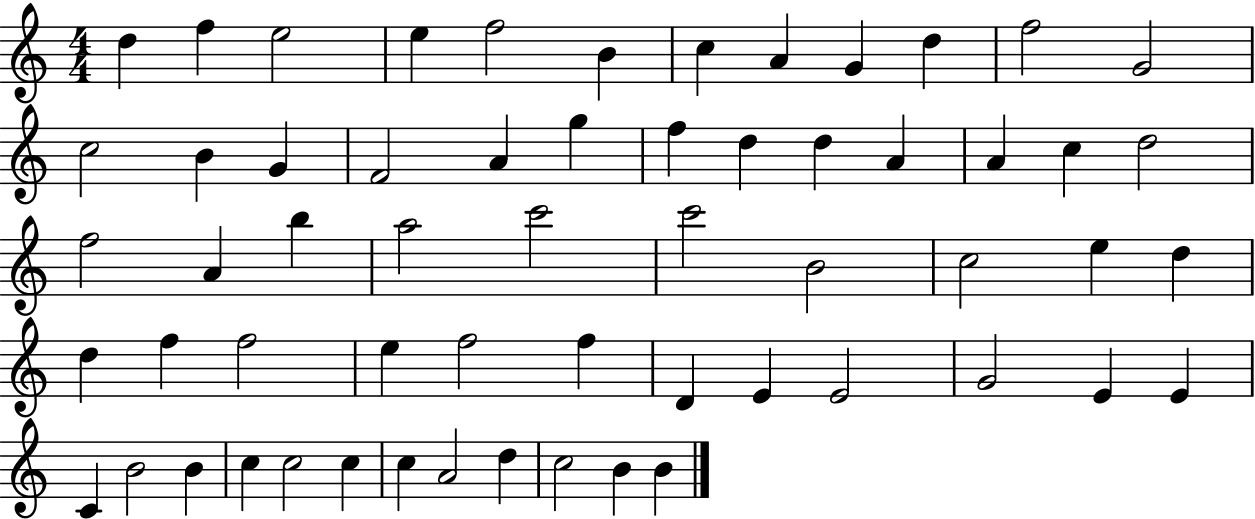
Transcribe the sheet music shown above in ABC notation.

X:1
T:
M:4/4
L:1/8
K:C
d2 f2 e4 | e2 f4 B2 | c2 A2 G2 d2 | f4 G4 |
c4 B2 G2 | F4 A2 g2 | f2 d2 d2 A2 | A2 c2 d4 |
f4 A2 b2 | a4 c'4 | c'4 B4 | c4 e2 d2 |
d2 f2 f4 | e2 f4 f2 | D2 E2 E4 | G4 E2 E2 |
C2 B4 B2 | c2 c4 c2 | c2 A4 d2 | c4 B2 B2 |]